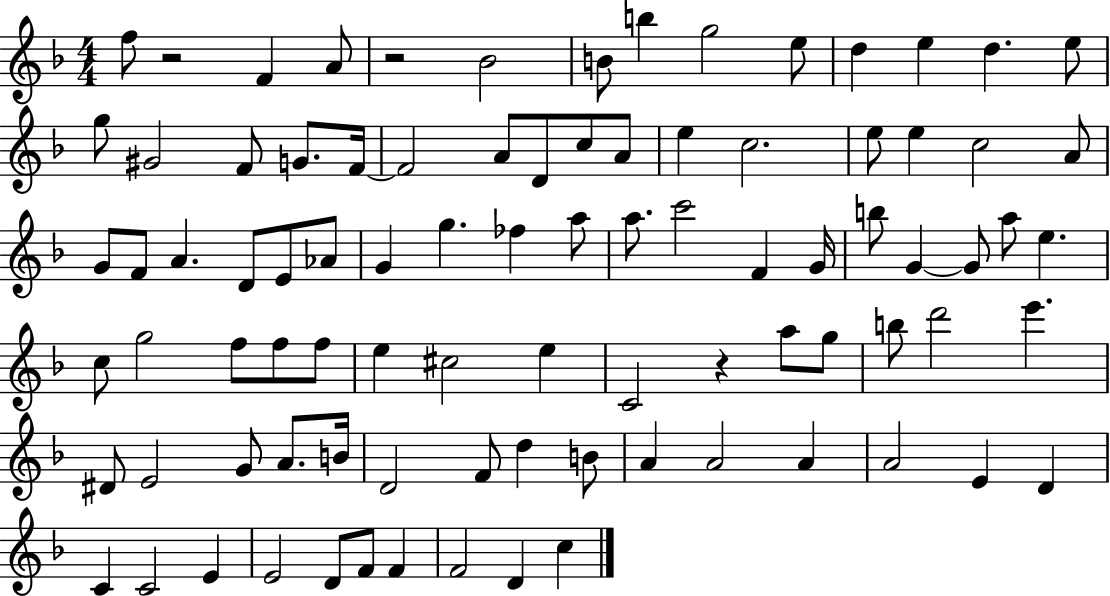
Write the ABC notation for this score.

X:1
T:
M:4/4
L:1/8
K:F
f z4 F2 A | z4 B4 | =B =b2 g4 e | d2 e2 d3 e |
g ^G4 F =G3/2 F/2- | F4 A D c A | e2 c6 | e e2 c4 A |
G F A3 D E _A | G2 g3 _f2 a | a3/2 c'4 F2 G/2 | =b G2- G a e3 |
c g4 f f f | e2 ^c4 e2 | C4 z2 a g | =b d'4 e'3 |
^D E4 G A3/2 =B/2 | D4 F d2 =B | A2 A4 A2 | A4 E2 D2 |
C2 C4 E2 | E4 D F F2 | F4 D2 c2 |]